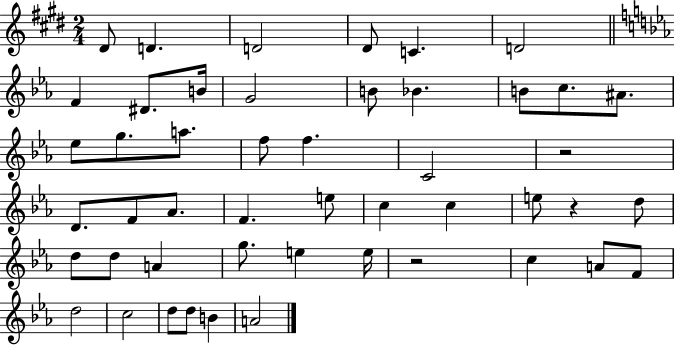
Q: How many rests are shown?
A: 3